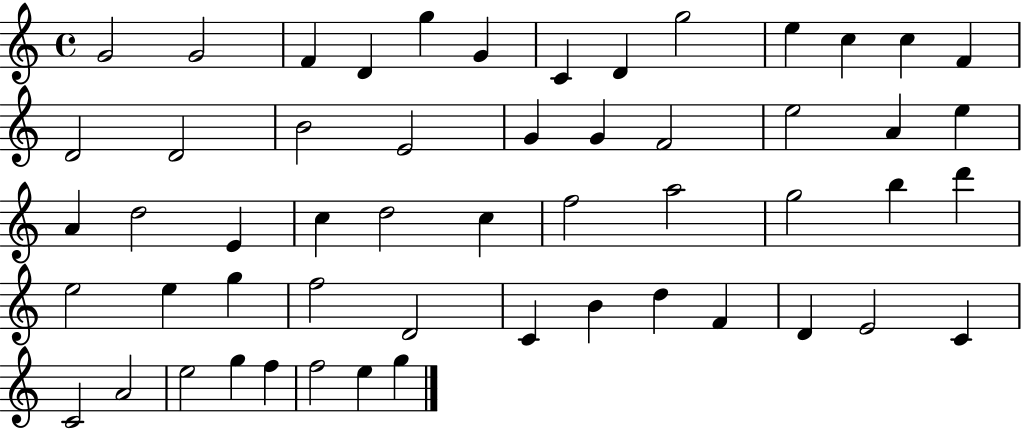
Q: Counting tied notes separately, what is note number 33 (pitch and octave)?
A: B5